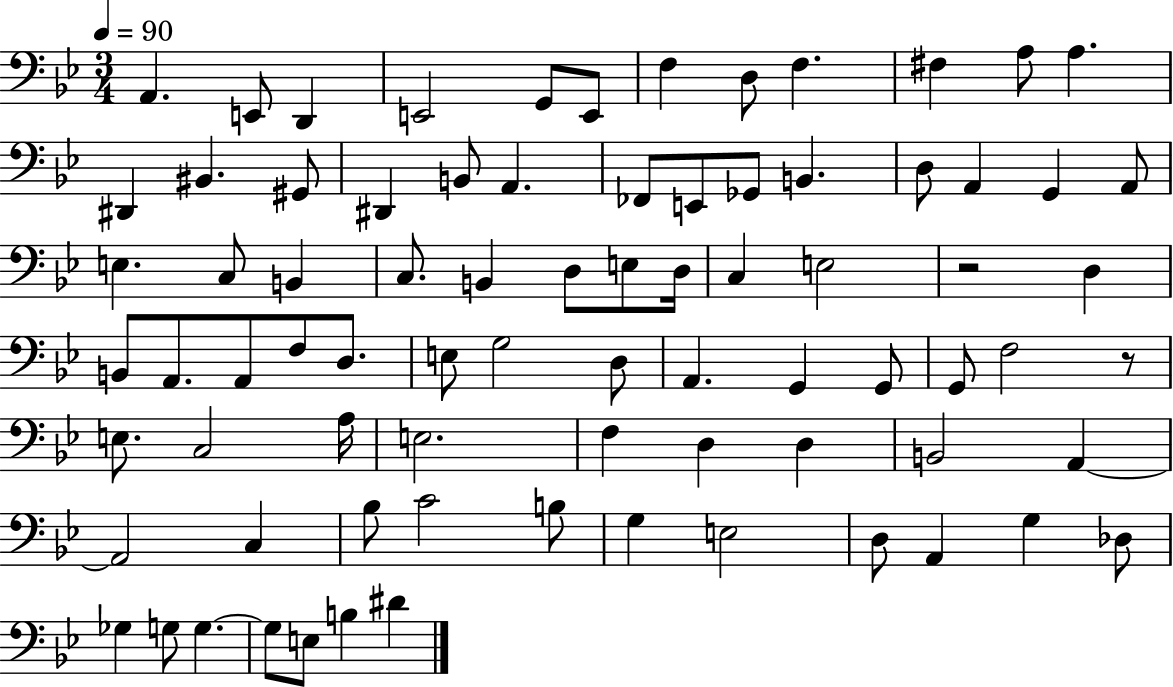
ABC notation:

X:1
T:
M:3/4
L:1/8
Q:1/4=90
K:Bb clef=bass
A,,3 =E,, D,,2 | =E,,4 G,, =E,, | F,2 D, F,3 | ^F,2 A, A,3 |
^D,,2 ^B,,3 ^G,, | ^D,,2 =B,, A,,3 | _F,, =E,, _G,, =B,,3 | D, A,,2 G,,2 A,, |
=E,3 C, =B,,2 | C,3/2 =B,,2 D, =E, D,/2 | C,2 =E,4 | z4 D,2 |
=B,, A,,3/2 A,, F, D,3/2 | =E, G,4 D, | A,,3 G,,2 G,, | G,, F,4 z |
=E,3/2 C,4 A,/2 | =E,6 | F,2 D,2 D,2 | =B,,4 A,,2- |
A,,4 C,2 | B, C4 =B, | G,2 =E,4 | D, A,,2 G,2 _D, |
_G,2 =G, =G,3- | G, =E, =B,2 ^D2 |]